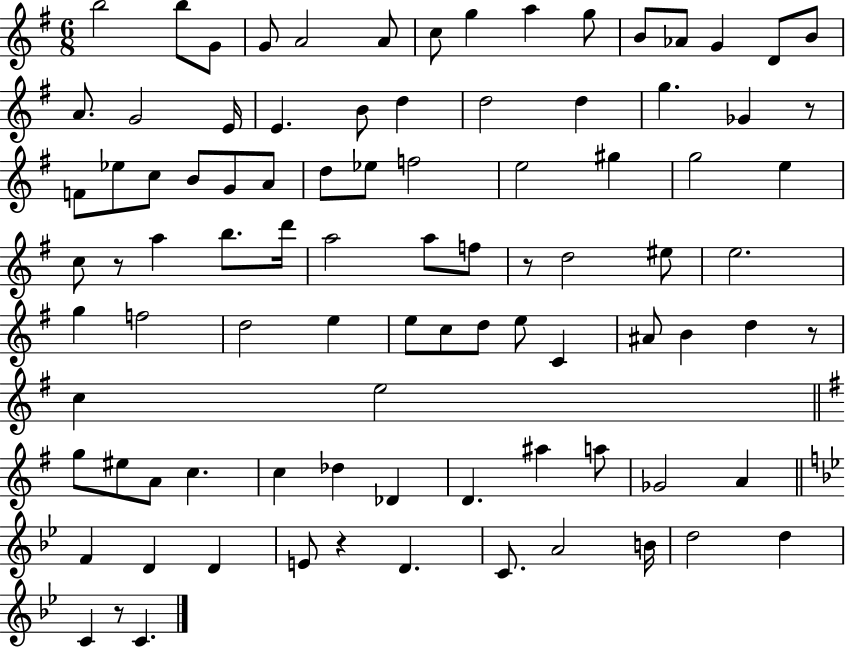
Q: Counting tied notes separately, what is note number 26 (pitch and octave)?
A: F4